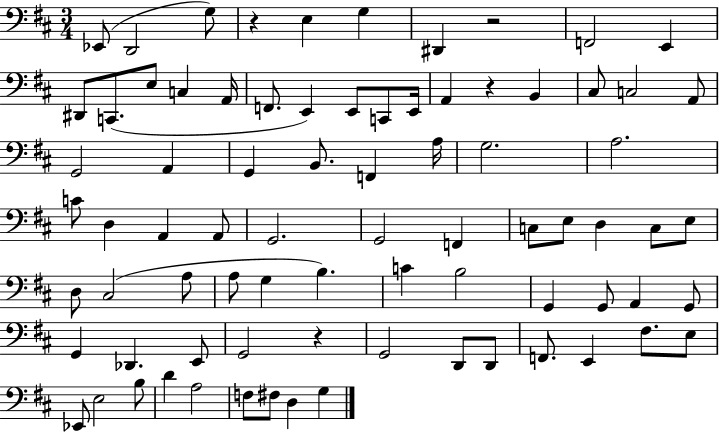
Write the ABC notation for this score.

X:1
T:
M:3/4
L:1/8
K:D clef=bass
(_E,, D,,4 G,) | z2 E,2 G,2 | ^D,,2 z4 | =F,,4 E,,2 |
^D,, (=C,,3/2 E, =C,2 A,,/2 | =F,,3/2 E,,2) E,, =C,, E,,/2 | A,,2 z2 B,,2 | C, =C,4 A,, |
G,,4 A,,2 | G,,2 B,,3/2 =F,,2 A,/2 | G,6 | A,6 |
=C D,2 A,,2 A,, | G,,6 | G,,4 =F,,2 | =C, E, D,2 =C, E, |
D, (C,4 A, | A, G,2 B,3) | =C2 B,4 | G,,2 G,, A,,2 G,, |
G,,2 _D,,3 E,, | G,,4 z2 | G,,4 D,, D,, | =F,,3/2 E,,2 ^F,3/2 E, |
_E,, =E,4 B, | D2 A,4 | =F, ^F, D,2 G,2 |]